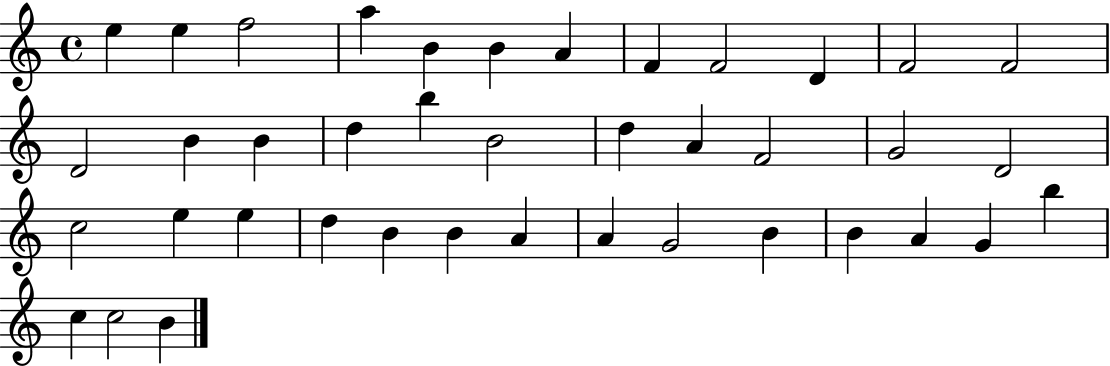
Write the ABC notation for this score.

X:1
T:
M:C
L:1/8
K:C
e2 e2 f4 | a2 B2 B2 A2 | F2 F4 D2 | F4 F4 |
D4 B2 B2 | d2 b2 B4 | d2 A2 F4 | G4 D4 |
c4 e2 e2 | d2 B2 B2 A2 | A2 G4 B2 | B2 A2 G2 b2 |
c2 c4 B2 |]